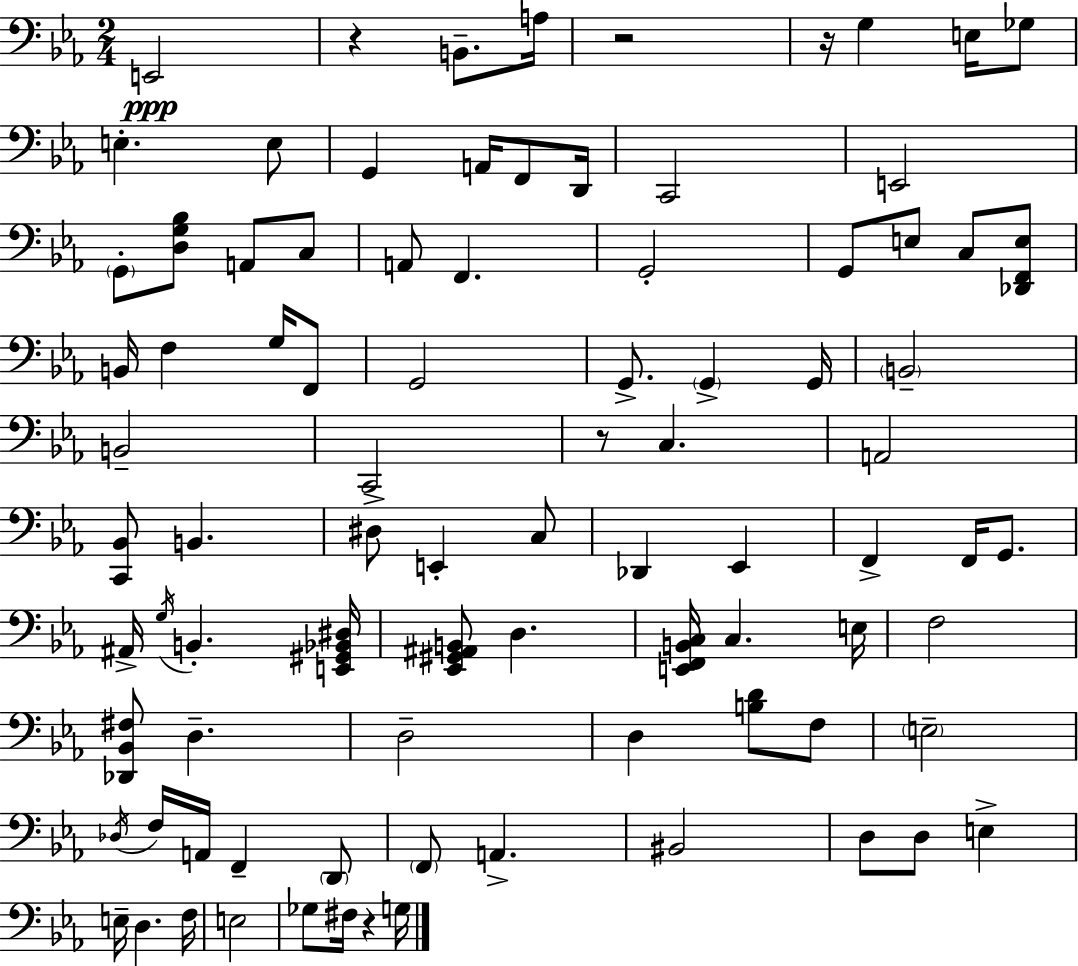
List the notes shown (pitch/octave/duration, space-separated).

E2/h R/q B2/e. A3/s R/h R/s G3/q E3/s Gb3/e E3/q. E3/e G2/q A2/s F2/e D2/s C2/h E2/h G2/e [D3,G3,Bb3]/e A2/e C3/e A2/e F2/q. G2/h G2/e E3/e C3/e [Db2,F2,E3]/e B2/s F3/q G3/s F2/e G2/h G2/e. G2/q G2/s B2/h B2/h C2/h R/e C3/q. A2/h [C2,Bb2]/e B2/q. D#3/e E2/q C3/e Db2/q Eb2/q F2/q F2/s G2/e. A#2/s {G3/s} B2/q. [E2,G#2,Bb2,D#3]/s [Eb2,G#2,A#2,B2]/e D3/q. [E2,F2,B2,C3]/s C3/q. E3/s F3/h [Db2,Bb2,F#3]/e D3/q. D3/h D3/q [B3,D4]/e F3/e E3/h {Db3/s} F3/s A2/s F2/q D2/e F2/e A2/q. B#2/h D3/e D3/e E3/q E3/s D3/q. F3/s E3/h Gb3/e F#3/s R/q G3/s